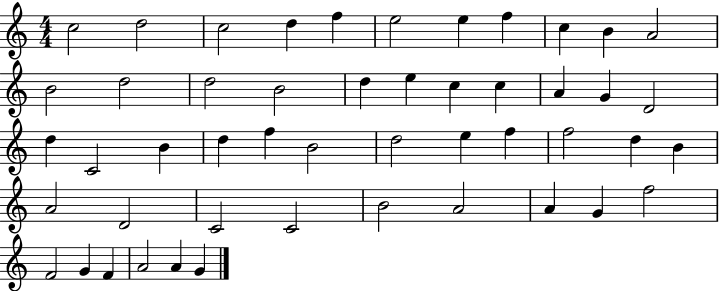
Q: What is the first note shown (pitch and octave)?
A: C5